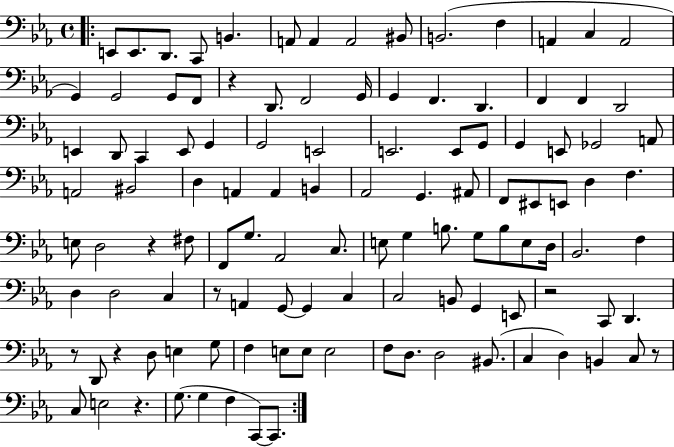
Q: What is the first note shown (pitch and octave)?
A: E2